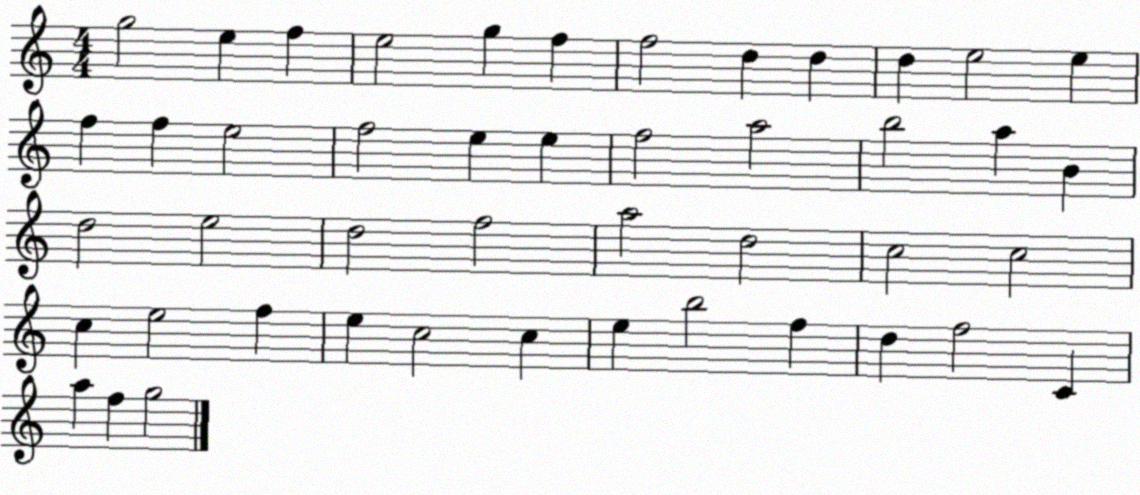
X:1
T:
M:4/4
L:1/8
K:C
g4 e2 f2 | e4 g2 f2 | f4 d2 d2 | d2 e4 e2 |
f2 f2 e4 | f4 e2 e2 | f4 a4 | b4 a2 B2 |
d4 e4 | d4 f4 | a4 d4 | c4 c4 |
c2 e4 f2 | e2 c4 c2 | e2 b4 f2 | d2 f4 C2 |
a2 f2 g4 |]